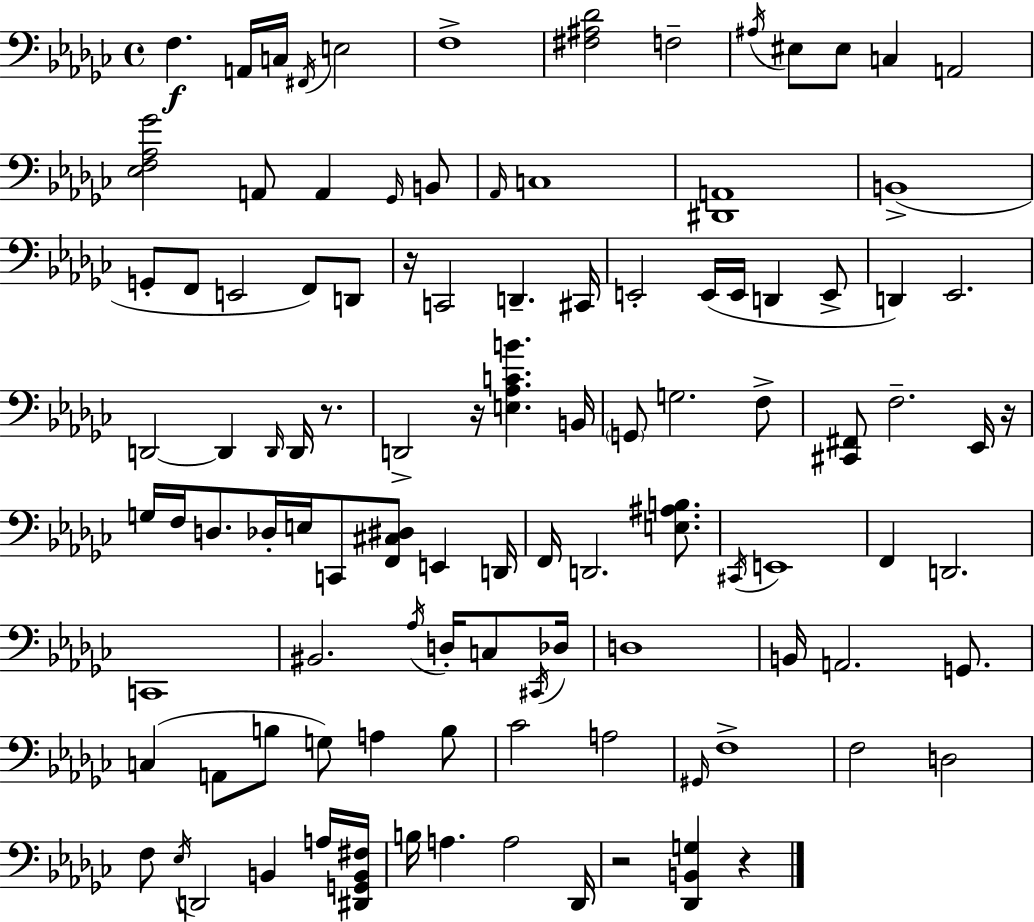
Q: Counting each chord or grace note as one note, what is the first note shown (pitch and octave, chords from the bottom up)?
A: F3